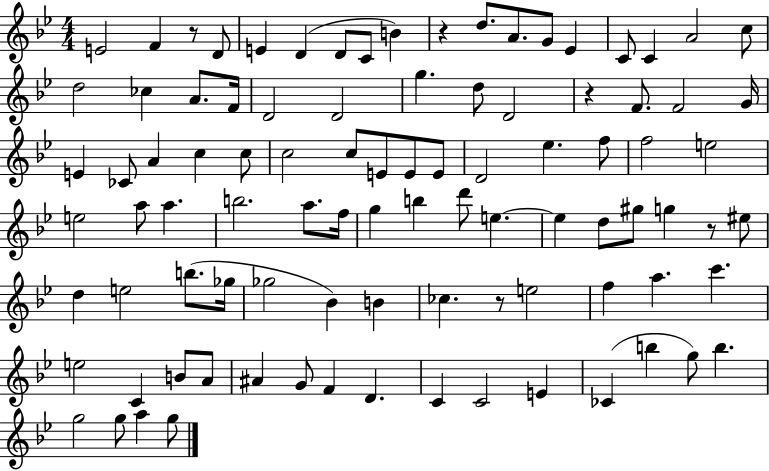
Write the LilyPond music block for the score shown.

{
  \clef treble
  \numericTimeSignature
  \time 4/4
  \key bes \major
  e'2 f'4 r8 d'8 | e'4 d'4( d'8 c'8 b'4) | r4 d''8. a'8. g'8 ees'4 | c'8 c'4 a'2 c''8 | \break d''2 ces''4 a'8. f'16 | d'2 d'2 | g''4. d''8 d'2 | r4 f'8. f'2 g'16 | \break e'4 ces'8 a'4 c''4 c''8 | c''2 c''8 e'8 e'8 e'8 | d'2 ees''4. f''8 | f''2 e''2 | \break e''2 a''8 a''4. | b''2. a''8. f''16 | g''4 b''4 d'''8 e''4.~ | e''4 d''8 gis''8 g''4 r8 eis''8 | \break d''4 e''2 b''8.( ges''16 | ges''2 bes'4) b'4 | ces''4. r8 e''2 | f''4 a''4. c'''4. | \break e''2 c'4 b'8 a'8 | ais'4 g'8 f'4 d'4. | c'4 c'2 e'4 | ces'4( b''4 g''8) b''4. | \break g''2 g''8 a''4 g''8 | \bar "|."
}